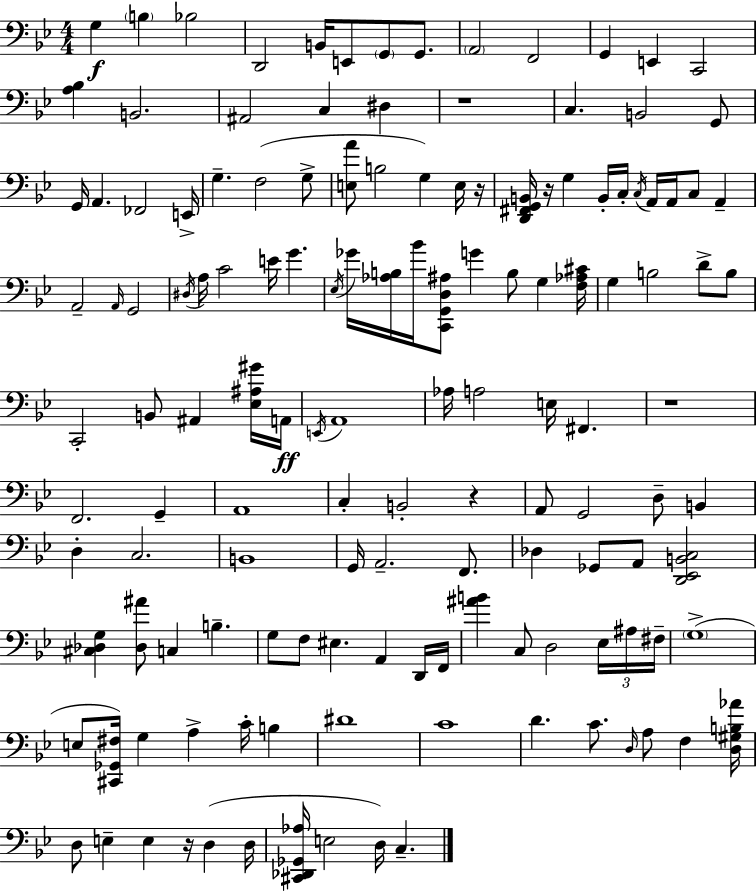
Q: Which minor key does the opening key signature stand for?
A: G minor